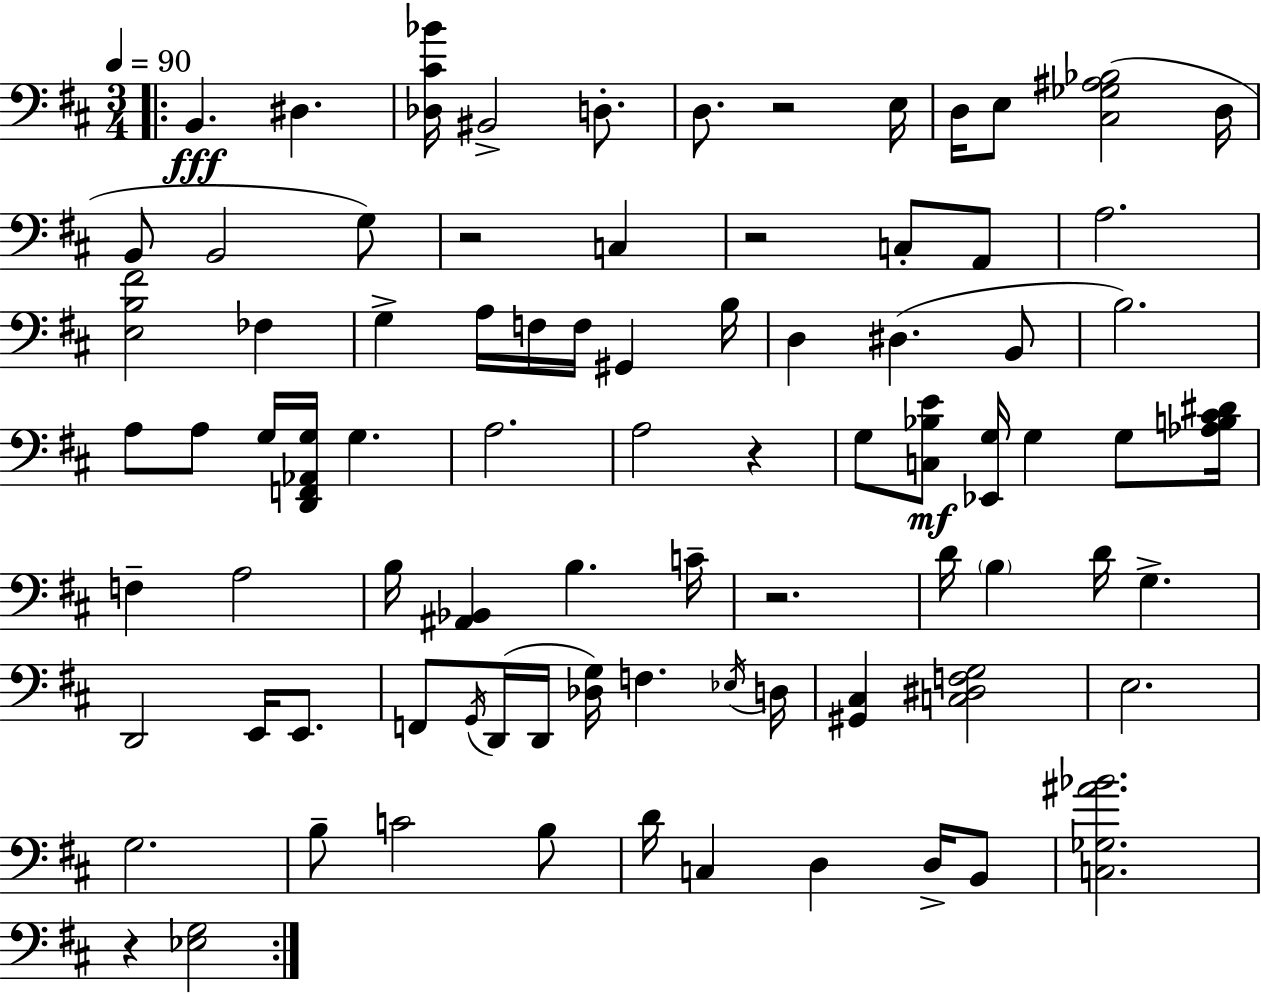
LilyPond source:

{
  \clef bass
  \numericTimeSignature
  \time 3/4
  \key d \major
  \tempo 4 = 90
  \repeat volta 2 { \bar ".|:" b,4.\fff dis4. | <des cis' bes'>16 bis,2-> d8.-. | d8. r2 e16 | d16 e8 <cis ges ais bes>2( d16 | \break b,8 b,2 g8) | r2 c4 | r2 c8-. a,8 | a2. | \break <e b fis'>2 fes4 | g4-> a16 f16 f16 gis,4 b16 | d4 dis4.( b,8 | b2.) | \break a8 a8 g16 <d, f, aes, g>16 g4. | a2. | a2 r4 | g8 <c bes e'>8\mf <ees, g>16 g4 g8 <aes b cis' dis'>16 | \break f4-- a2 | b16 <ais, bes,>4 b4. c'16-- | r2. | d'16 \parenthesize b4 d'16 g4.-> | \break d,2 e,16 e,8. | f,8 \acciaccatura { g,16 } d,16( d,16 <des g>16) f4. \acciaccatura { ees16 } d16 | <gis, cis>4 <c dis f g>2 | e2. | \break g2. | b8-- c'2 b8 | d'16 c4 d4 d16-> b,8 | <c ges ais' bes'>2. | \break r4 <ees g>2 | }
}